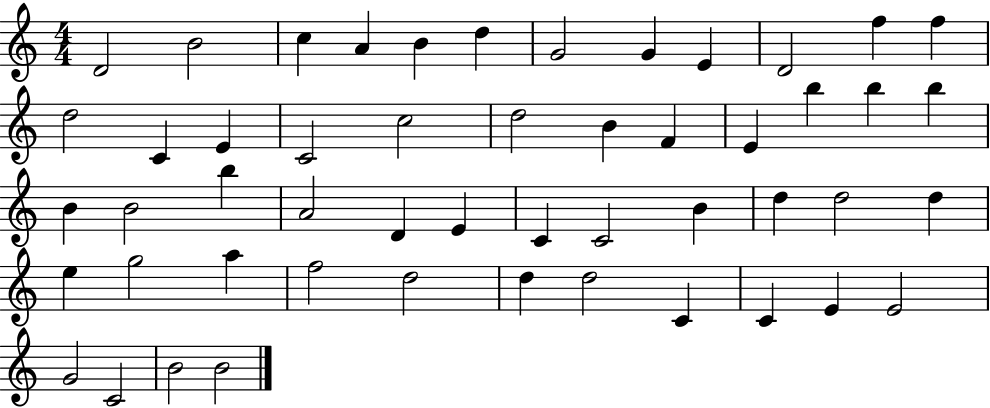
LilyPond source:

{
  \clef treble
  \numericTimeSignature
  \time 4/4
  \key c \major
  d'2 b'2 | c''4 a'4 b'4 d''4 | g'2 g'4 e'4 | d'2 f''4 f''4 | \break d''2 c'4 e'4 | c'2 c''2 | d''2 b'4 f'4 | e'4 b''4 b''4 b''4 | \break b'4 b'2 b''4 | a'2 d'4 e'4 | c'4 c'2 b'4 | d''4 d''2 d''4 | \break e''4 g''2 a''4 | f''2 d''2 | d''4 d''2 c'4 | c'4 e'4 e'2 | \break g'2 c'2 | b'2 b'2 | \bar "|."
}